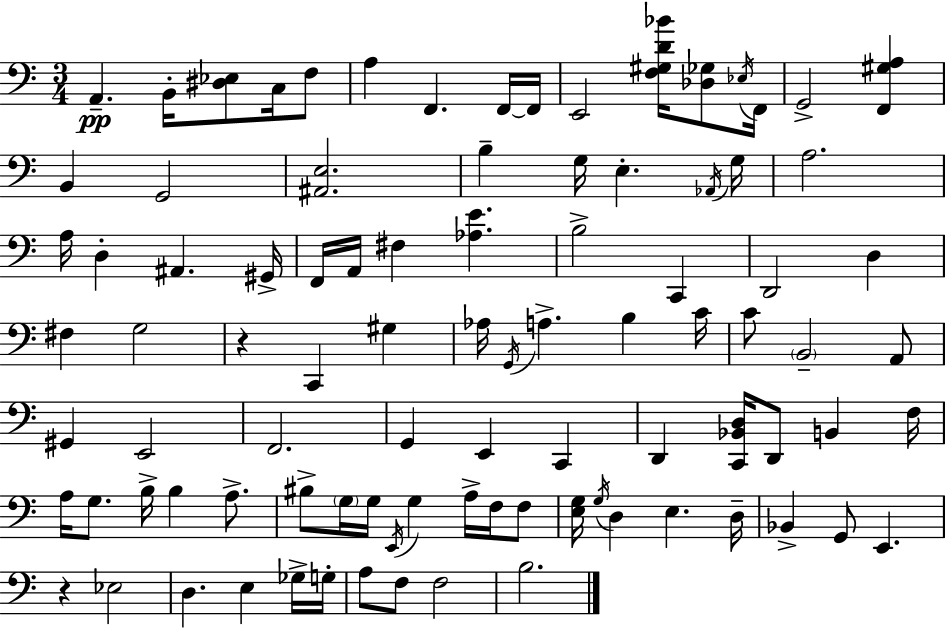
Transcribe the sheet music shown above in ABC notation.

X:1
T:
M:3/4
L:1/8
K:Am clef=bass
!pp!!tenuto!A,,3 .B,,/2 [^D,_E,] C,/2 F, | A,2 F,,3 F,,/2- F,,/2 | E,,4 [F,^G,D_B]/2 [_D,_G,] {/_E,/2} F,,/2 | !accent!G,,4 [F,,^G,A,]2 |
B,,2 G,,4 | [^A,,E,]6 | !tenuto!B,2 G,/2 .E,3 {/_A,,/2} G,/2 | A,6 |
A,/2 .D,2 ^A,,3 !accent!^G,,/2 | F,,/2 A,,/2 ^F,2 [_A,E]3 | !accent!B,4 C,,2 | D,,4 D,2 |
^F,2 G,4 | z2 C,,2 ^G,2 | _A,/2 {/G,,/2} !accent!=A,3 B,2 C/2 | C !tenuto!B,,4 A,, |
^G,,2 E,,4 | F,,6 | G,,2 E,,2 C,,2 | D,,2 [C,,_B,,D,]/2 D,, =B,,2 F,/2 |
A,/2 G,3/2 !accent!B,/2 B,2 !accent!A,3/2 | !accent!^B, G,/2 G,/2 {/E,,/2} G,2 !accent!A,/2 F,/2 F, | [E,G,]/2 {/G,/2} D,2 E,3 !tenuto!D,/2 | !accent!_B,,2 G,, E,,3 |
z2 _E,4 | D,3 E,2 !accent!_G,/2 .=G,/2 | A, F, F,4 | B,6 |]